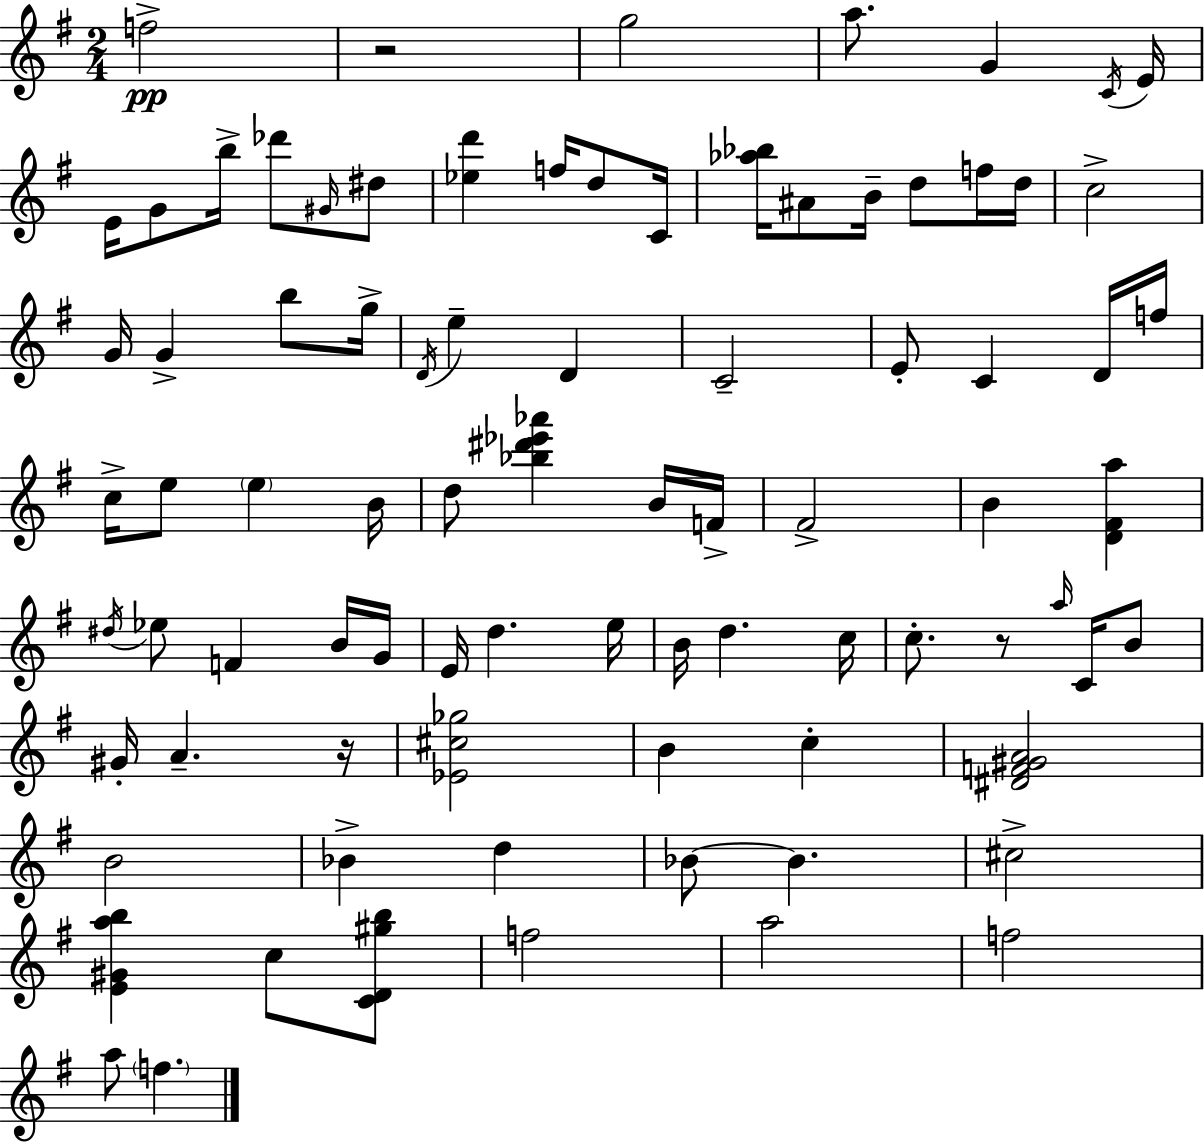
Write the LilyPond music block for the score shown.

{
  \clef treble
  \numericTimeSignature
  \time 2/4
  \key e \minor
  f''2->\pp | r2 | g''2 | a''8. g'4 \acciaccatura { c'16 } e'16 | \break e'16 g'8 b''16-> des'''8 \grace { gis'16 } dis''8 | <ees'' d'''>4 f''16 d''8 c'16 | <aes'' bes''>16 ais'8 b'16-- d''8 f''16 d''16 | c''2-> | \break g'16 g'4-> b''8 g''16-> | \acciaccatura { d'16 } e''4-- d'4 | c'2-- | e'8-. c'4 d'16 f''16 | \break c''16-> e''8 \parenthesize e''4 b'16 | d''8 <bes'' dis''' ees''' aes'''>4 b'16 f'16-> | fis'2-> | b'4 <d' fis' a''>4 | \break \acciaccatura { dis''16 } ees''8 f'4 b'16 g'16 | e'16 d''4. e''16 | b'16 d''4. c''16 | c''8.-. r8 \grace { a''16 } c'16 b'8 | \break gis'16-. a'4.-- r16 | <ees' cis'' ges''>2 | b'4 c''4-. | <dis' f' gis' a'>2 | \break b'2 | bes'4-> d''4 | bes'8~ bes'4. | cis''2-> | \break <e' gis' a'' b''>4 c''8 <c' d' gis'' b''>8 | f''2 | a''2 | f''2 | \break a''8 \parenthesize f''4. | \bar "|."
}